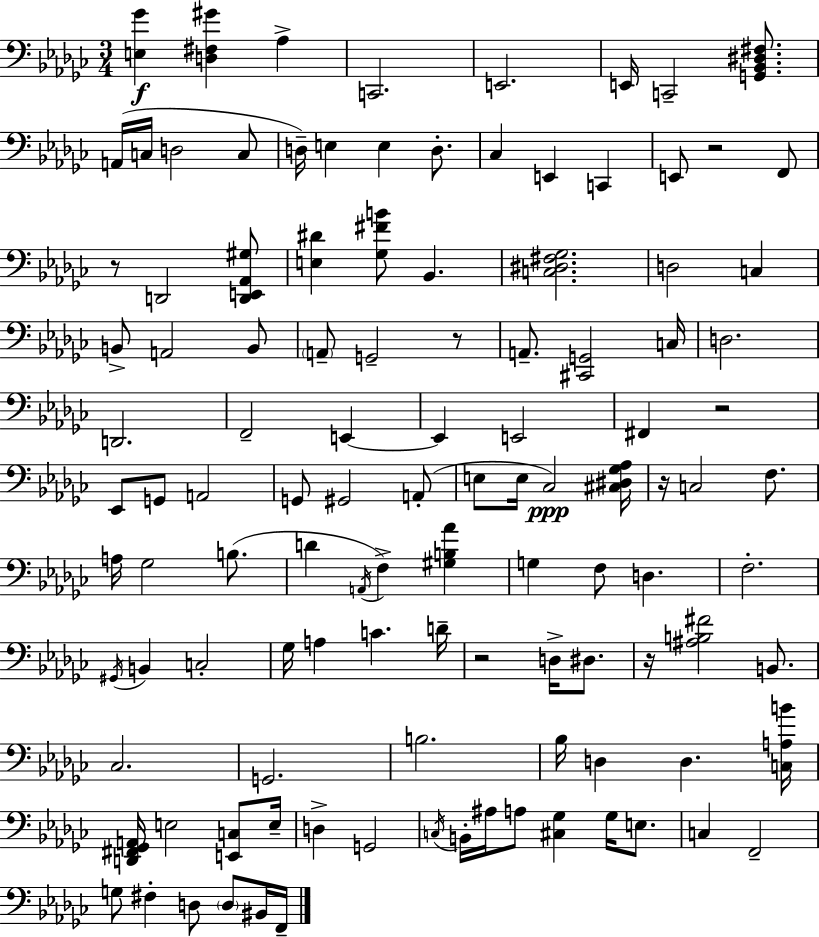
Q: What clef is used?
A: bass